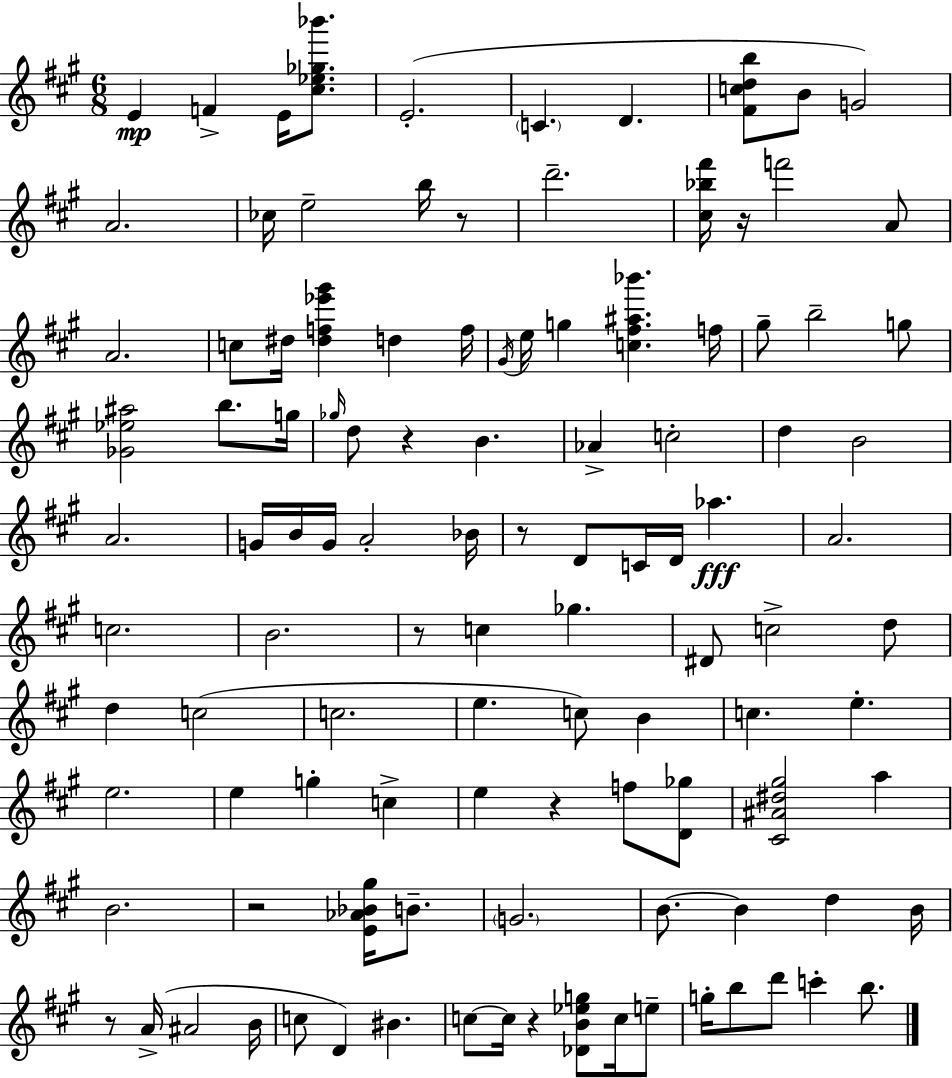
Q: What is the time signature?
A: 6/8